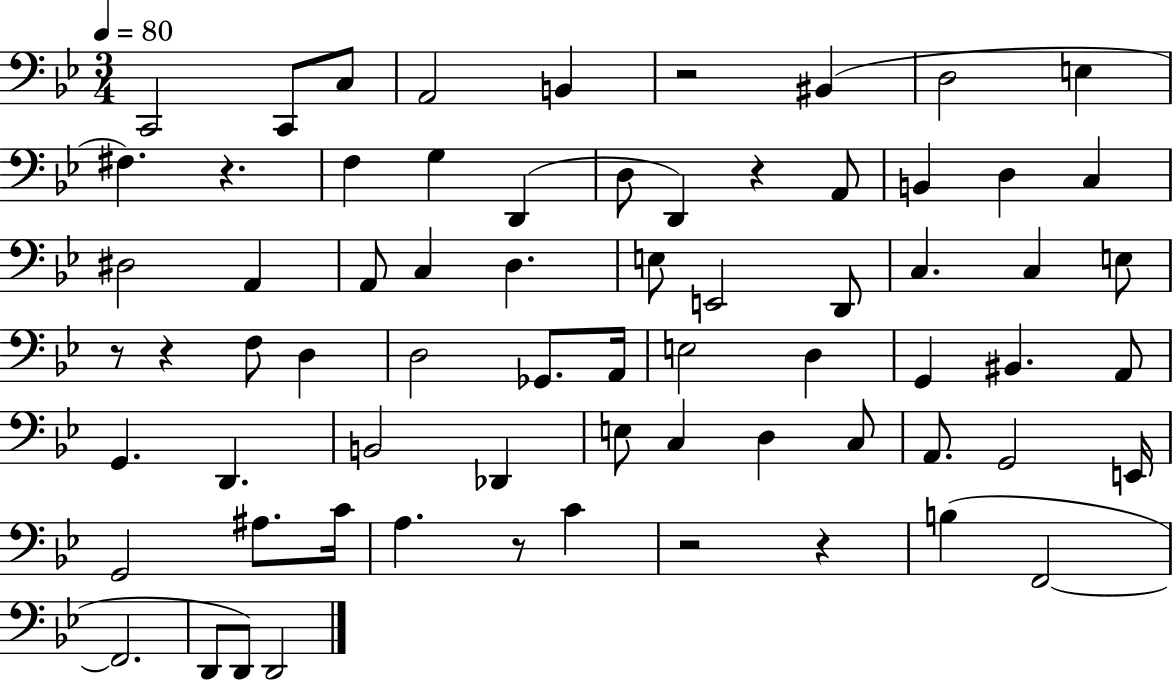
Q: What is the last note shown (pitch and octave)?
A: D2